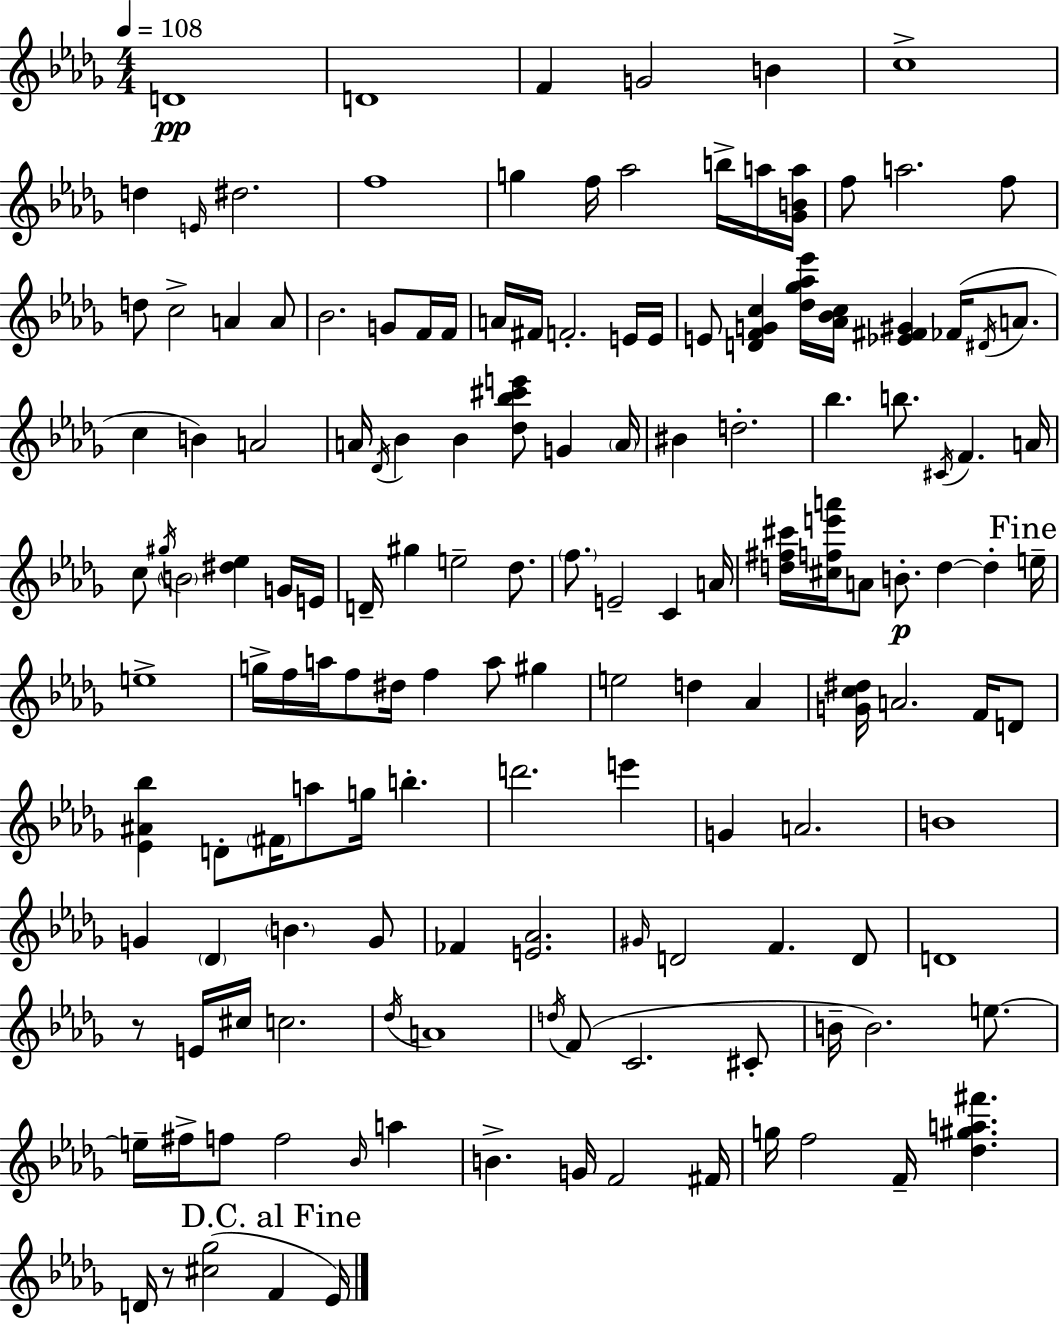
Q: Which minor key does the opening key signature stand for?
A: Bb minor